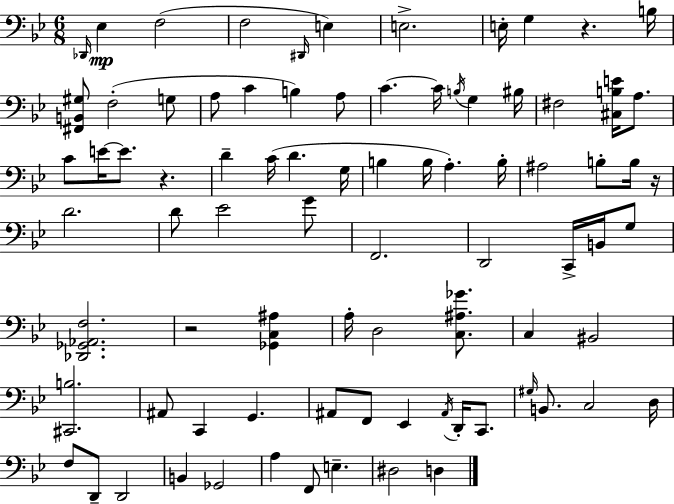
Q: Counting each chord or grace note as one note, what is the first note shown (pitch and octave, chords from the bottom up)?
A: Db2